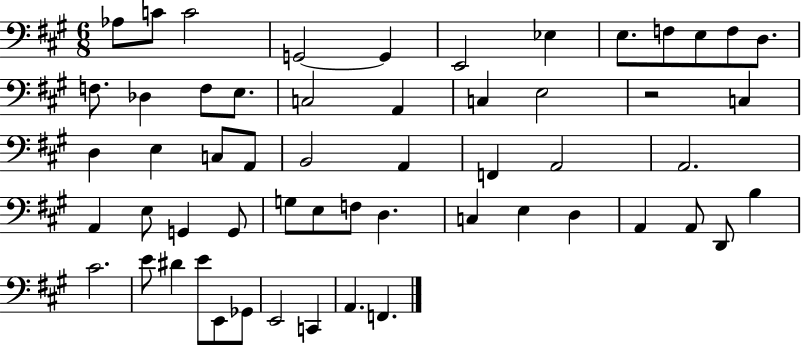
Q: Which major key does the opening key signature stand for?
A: A major